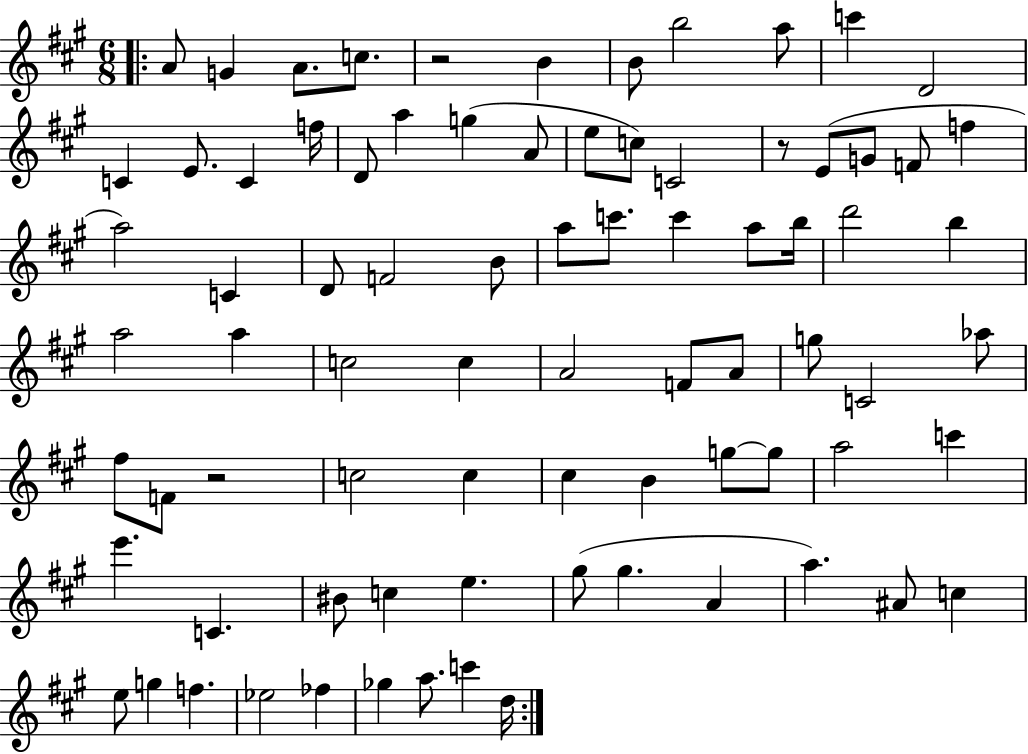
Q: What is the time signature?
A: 6/8